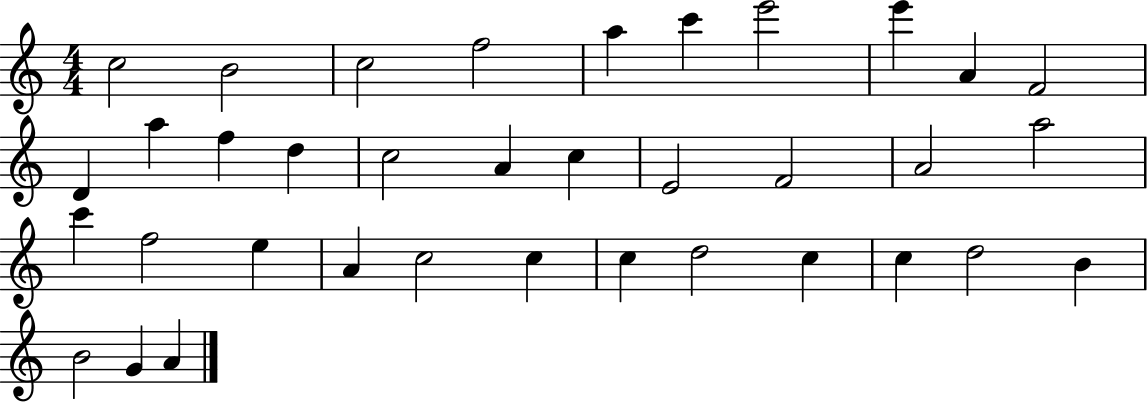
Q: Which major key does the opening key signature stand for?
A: C major